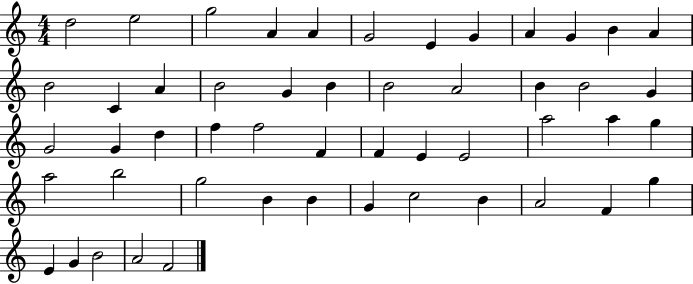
{
  \clef treble
  \numericTimeSignature
  \time 4/4
  \key c \major
  d''2 e''2 | g''2 a'4 a'4 | g'2 e'4 g'4 | a'4 g'4 b'4 a'4 | \break b'2 c'4 a'4 | b'2 g'4 b'4 | b'2 a'2 | b'4 b'2 g'4 | \break g'2 g'4 d''4 | f''4 f''2 f'4 | f'4 e'4 e'2 | a''2 a''4 g''4 | \break a''2 b''2 | g''2 b'4 b'4 | g'4 c''2 b'4 | a'2 f'4 g''4 | \break e'4 g'4 b'2 | a'2 f'2 | \bar "|."
}